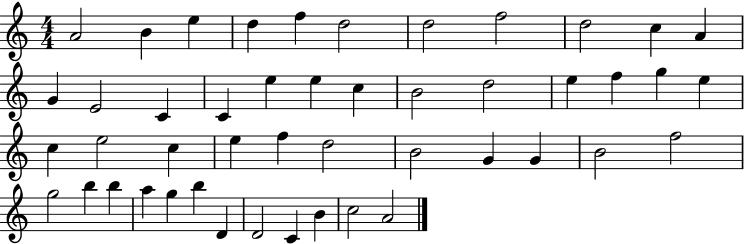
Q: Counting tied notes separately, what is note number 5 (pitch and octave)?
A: F5